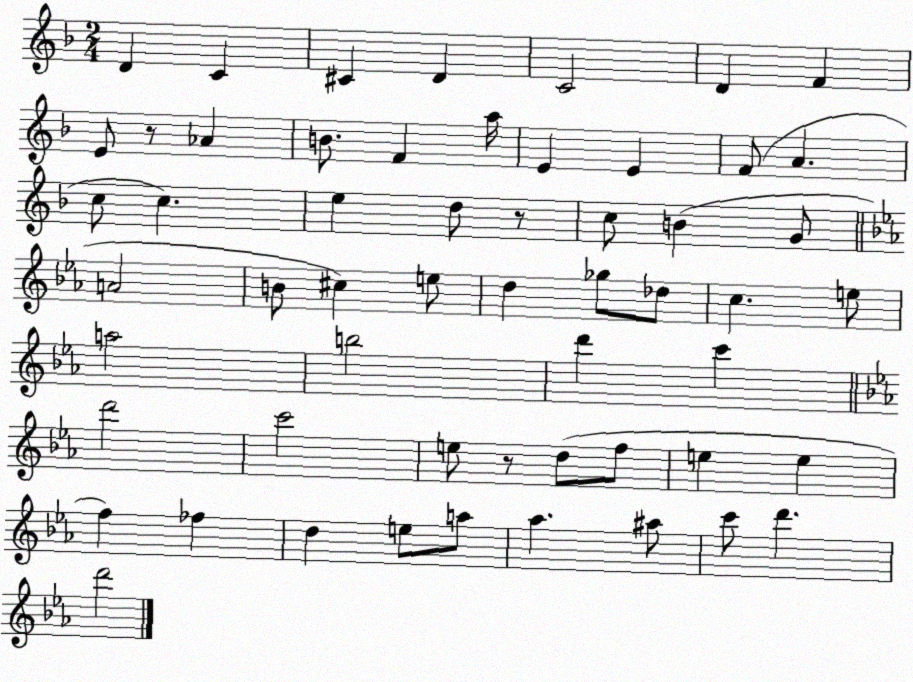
X:1
T:
M:2/4
L:1/8
K:F
D2 C2 | ^C2 D2 | C4 | D2 F2 |
E z _A2 | =B3/2 F2 a/2 | E2 E2 | (F A3 |
c c3) | e2 d z | c (=B2 G ||
K:Eb
=A4 | =B ^c2) =e | d2 _g _d | c3 =e |
=a4 | =b4 | d'2 c'2 ||
K:Cm
d'4 | c'4 | =e z (d f | =e2 =e2 |
f2) _f2 | d2 =e =a | a3 ^a | c' d'3 |
d'4 |]